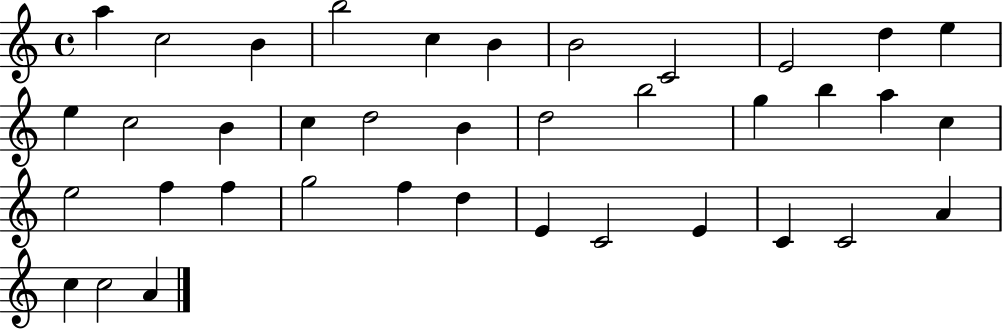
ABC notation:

X:1
T:
M:C
L:1/8
K:C
a2 c4 B2 | b4 c2 B2 | B4 C4 | E4 d2 e2 |
e2 c4 B2 | c2 d4 B2 | d4 b4 | g2 b2 a2 c2 |
e4 f2 f2 | g4 f2 d2 | E2 C4 E2 | C2 C4 A2 |
c2 c4 A2 |]